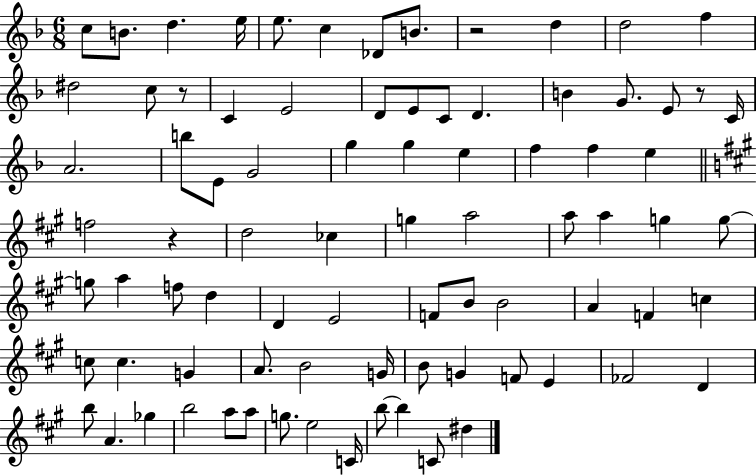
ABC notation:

X:1
T:
M:6/8
L:1/8
K:F
c =B3/2 d3 e/2 | e3/2 c2 _D =B3/2 | z4 d2 | d4 f2 |
^d4 c z | C2 E4 | D E C D3 | =B2 G3/2 E z C/2 |
A6 | =b E G4 | g2 g2 e2 | f2 f2 e2 ||
K:A
=f4 z2 | d4 _c2 | =g2 a4 | a a2 =g2 =g- |
=g a2 =f d2 | D2 E4 | =F B B4 | A2 =F2 =c2 |
=c =c3 =G2 | A3/2 B4 =G/2 | B =G2 =F E2 | _F4 D2 |
b A3 _g2 | b4 a a | =g3/2 e4 =C/2 | b- b2 =C ^d2 |]